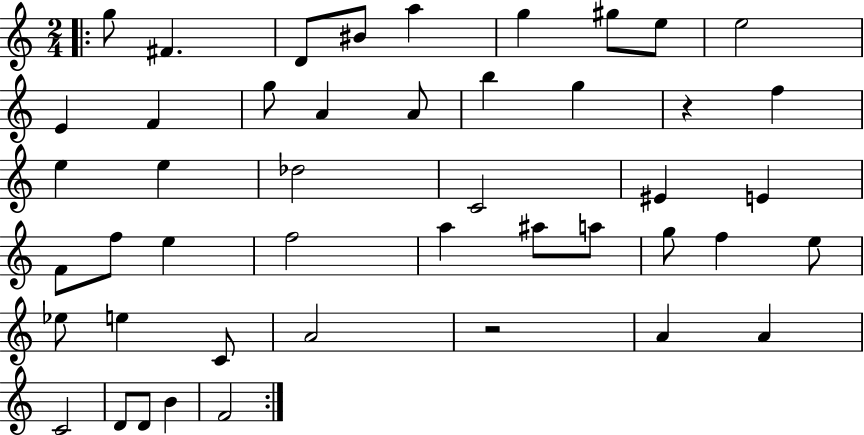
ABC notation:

X:1
T:
M:2/4
L:1/8
K:C
|: g ^F3 | D ^B a2 | g2 ^g e | e4 |
E2 F2 | g A2 A | b2 g2 | z2 f2 |
e2 e2 | _d4 | C4 | ^E2 =E2 |
F f e2 | f4 | a2 ^a =a | g f2 e |
_e =e2 C | A4 | z4 | A2 A2 |
C4 | D D B2 | F4 :|